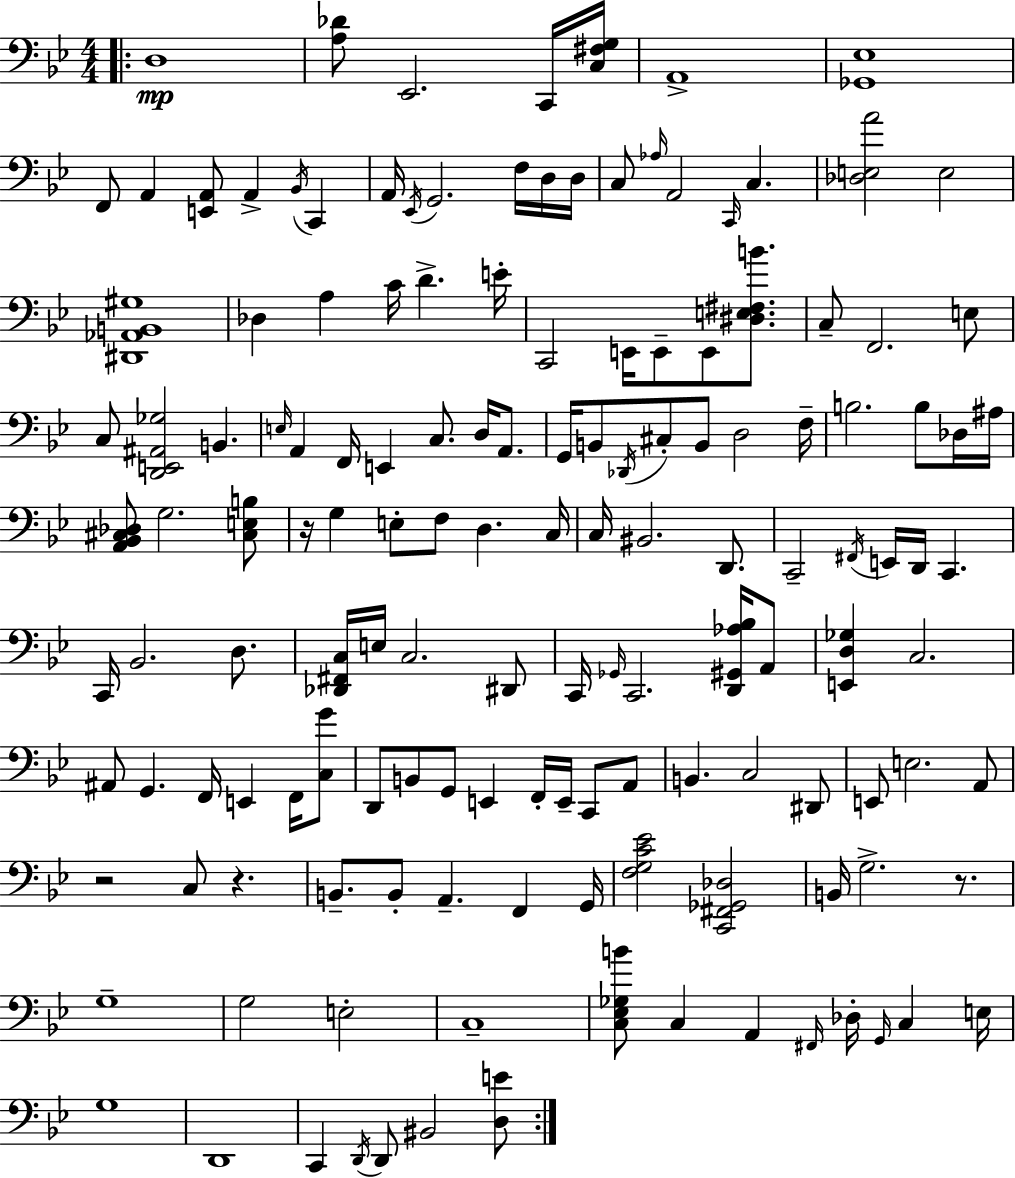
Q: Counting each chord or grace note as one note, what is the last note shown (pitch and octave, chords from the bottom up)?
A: [D3,E4]